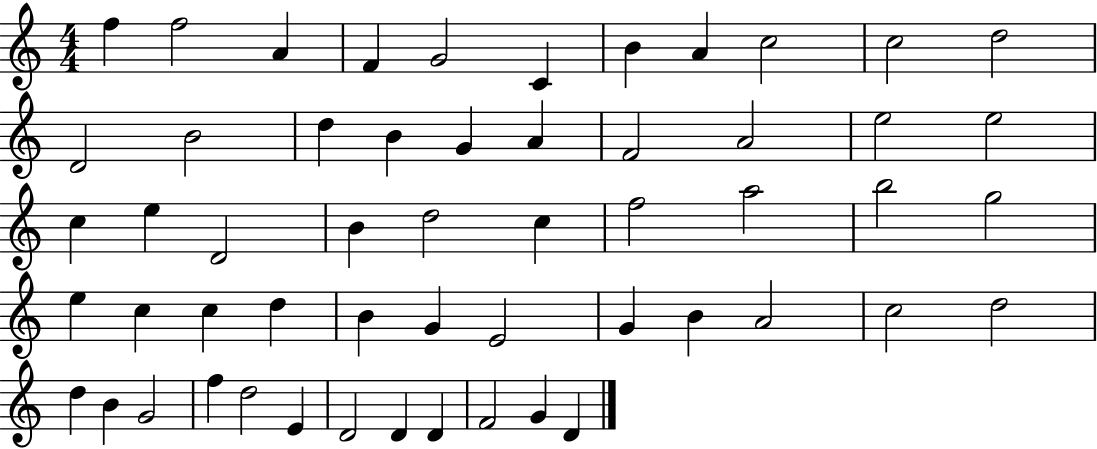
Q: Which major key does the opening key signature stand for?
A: C major